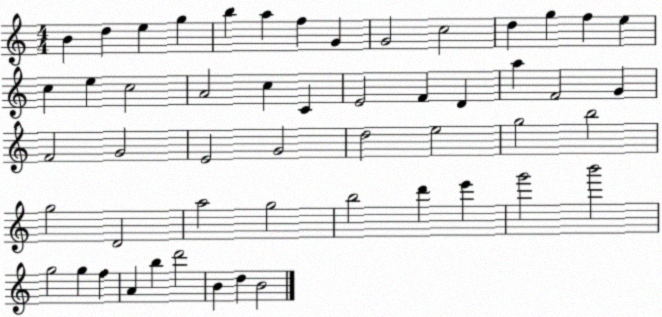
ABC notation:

X:1
T:
M:4/4
L:1/8
K:C
B2 d2 e2 g2 | b2 a2 f2 G2 | G4 c4 | d2 g2 f2 e2 |
c2 e2 c4 | A4 c2 C2 | E4 F2 D2 | a2 F4 G2 |
F4 G4 | E4 G4 | d4 e4 | g4 b4 |
g4 D4 | a4 g4 | b4 d'2 e'2 | g'4 b'4 |
g4 g2 f2 | A2 b2 d'4 | B2 d2 B4 |]